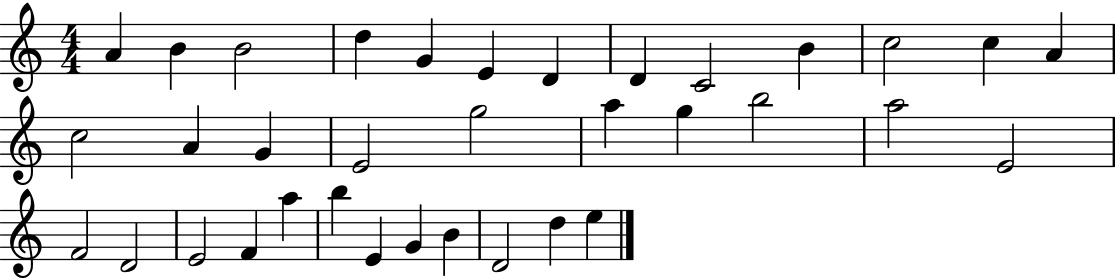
X:1
T:
M:4/4
L:1/8
K:C
A2 B2 B4 | d2 G2 E2 D2 | D2 C4 B2 | c4 c2 A2 |
c4 A2 G2 | E4 g4 | a2 g2 b4 | a4 E4 |
F4 D4 | E4 F2 a2 | b2 E2 G2 B2 | D4 d2 e2 |]